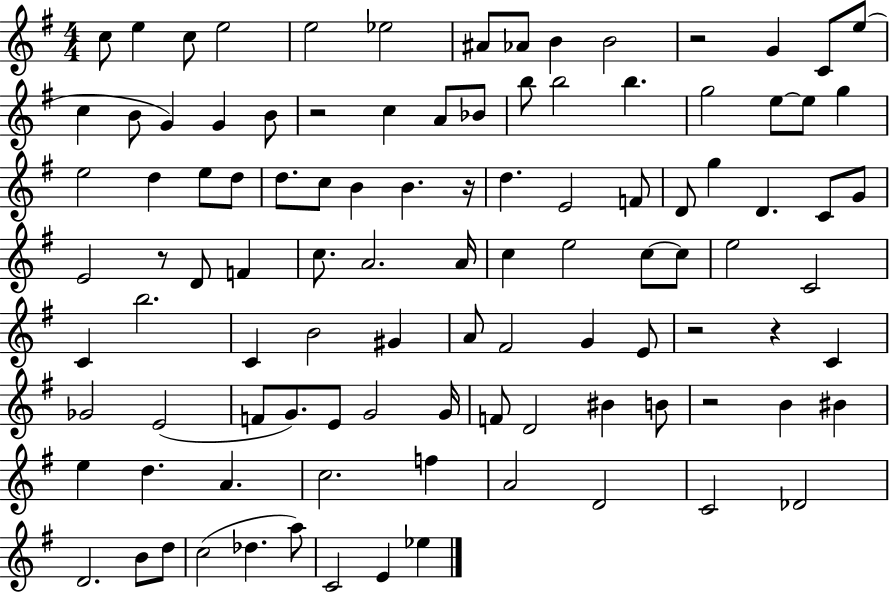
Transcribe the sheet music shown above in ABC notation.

X:1
T:
M:4/4
L:1/8
K:G
c e2 c e4 | e4 _e4 | ^A _A B2 B4 | z4 G2 C (e |
c2 B G2) G2 B | z4 c2 A _B | b b4 b3 | g4 e- e g2 |
e4 d2 e d | d3/2 c B2 B3 z/2 | d3 E4 =F | D g2 D3 C G |
E4 z D =F2 | c3/2 A6 A/2 | c2 e4 c- c | e4 C4 |
C2 b6 | C2 B4 ^G2 | A F4 G2 E | z4 z2 C2 |
_G4 (E4 | =F G3/2) E G4 G/2 | =F D4 ^B2 =B | z4 B2 ^B2 |
e2 d3 A3 | c6 =f2 | A4 D4 | C4 _D4 |
D6 B d | (c4 _d3 a) | C4 E2 _e2 |]